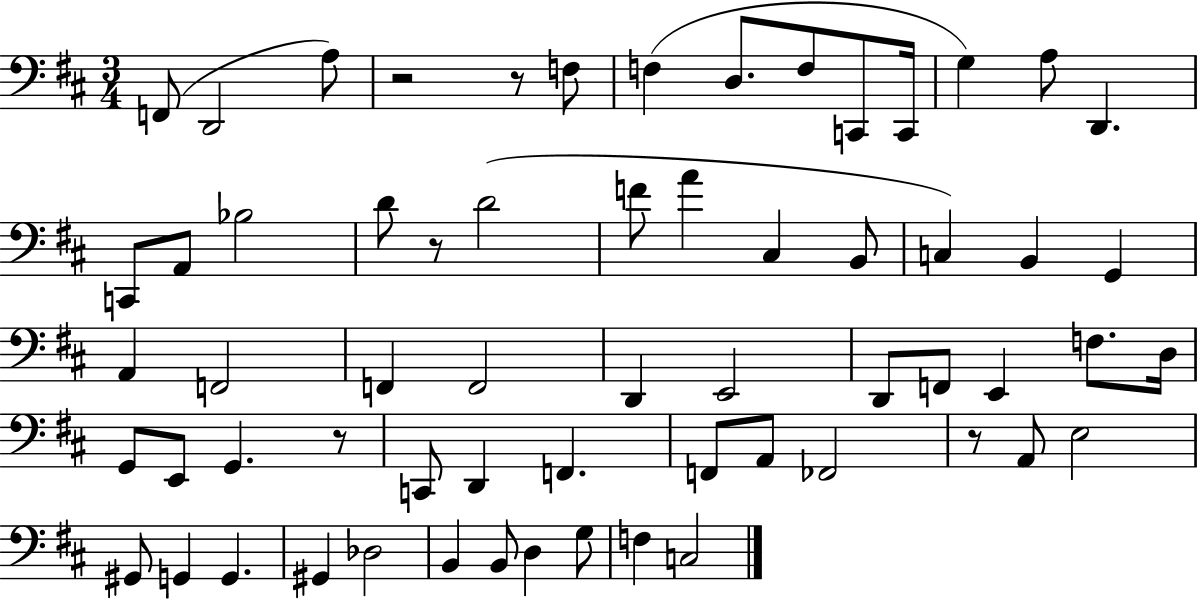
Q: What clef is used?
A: bass